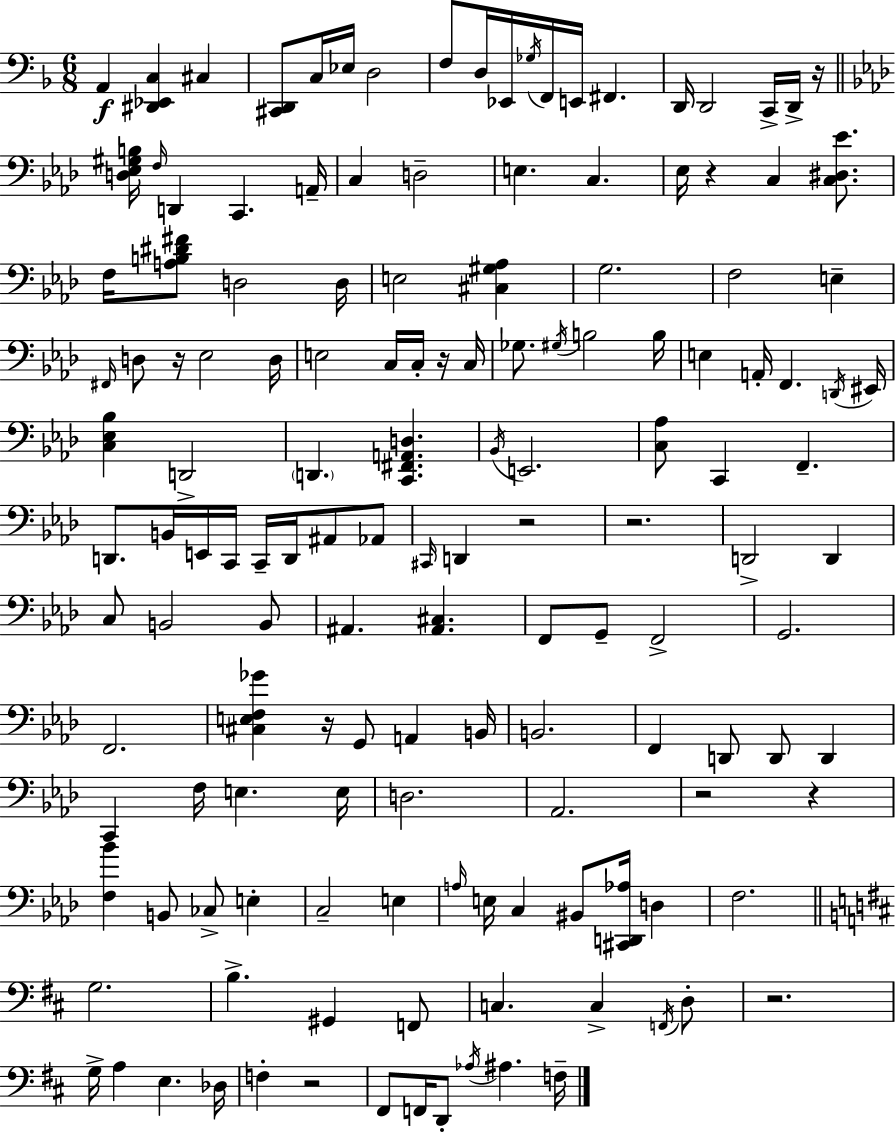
A2/q [D#2,Eb2,C3]/q C#3/q [C#2,D2]/e C3/s Eb3/s D3/h F3/e D3/s Eb2/s {Gb3/s} F2/s E2/s F#2/q. D2/s D2/h C2/s D2/s R/s [D3,Eb3,G#3,B3]/s {F3/s} D2/q C2/q. A2/s C3/q D3/h E3/q. C3/q. Eb3/s R/q C3/q [C3,D#3,Eb4]/e. F3/s [A3,B3,D#4,F#4]/e D3/h D3/s E3/h [C#3,G#3,Ab3]/q G3/h. F3/h E3/q {F#2/s} D3/e R/s Eb3/h D3/s E3/h C3/s C3/s R/s C3/s Gb3/e. {G#3/s} B3/h B3/s E3/q A2/s F2/q. {D2/s} E#2/s [C3,Eb3,Bb3]/q D2/h D2/q. [C2,F#2,A2,D3]/q. {Bb2/s} E2/h. [C3,Ab3]/e C2/q F2/q. D2/e. B2/s E2/s C2/s C2/s D2/s A#2/e Ab2/e {C#2/s} D2/q R/h R/h. D2/h D2/q C3/e B2/h B2/e A#2/q. [A#2,C#3]/q. F2/e G2/e F2/h G2/h. F2/h. [C#3,E3,F3,Gb4]/q R/s G2/e A2/q B2/s B2/h. F2/q D2/e D2/e D2/q C2/q F3/s E3/q. E3/s D3/h. Ab2/h. R/h R/q [F3,Bb4]/q B2/e Cb3/e E3/q C3/h E3/q {A3/s} E3/s C3/q B#2/e [C#2,D2,Ab3]/s D3/q F3/h. G3/h. B3/q. G#2/q F2/e C3/q. C3/q {F2/s} D3/e R/h. G3/s A3/q E3/q. Db3/s F3/q R/h F#2/e F2/s D2/e {Ab3/s} A#3/q. F3/s